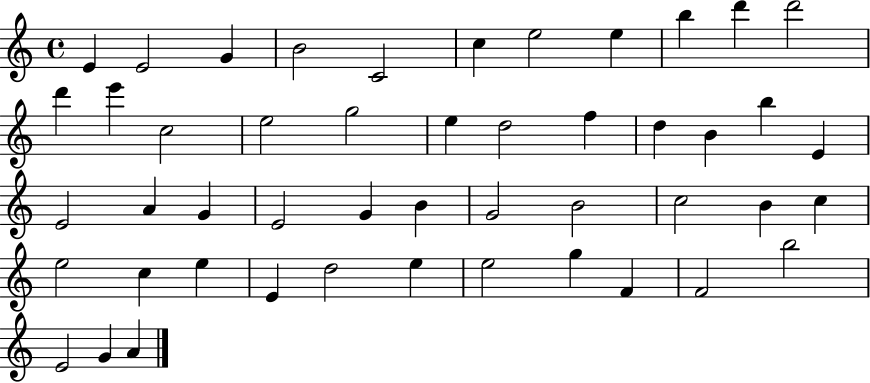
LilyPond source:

{
  \clef treble
  \time 4/4
  \defaultTimeSignature
  \key c \major
  e'4 e'2 g'4 | b'2 c'2 | c''4 e''2 e''4 | b''4 d'''4 d'''2 | \break d'''4 e'''4 c''2 | e''2 g''2 | e''4 d''2 f''4 | d''4 b'4 b''4 e'4 | \break e'2 a'4 g'4 | e'2 g'4 b'4 | g'2 b'2 | c''2 b'4 c''4 | \break e''2 c''4 e''4 | e'4 d''2 e''4 | e''2 g''4 f'4 | f'2 b''2 | \break e'2 g'4 a'4 | \bar "|."
}